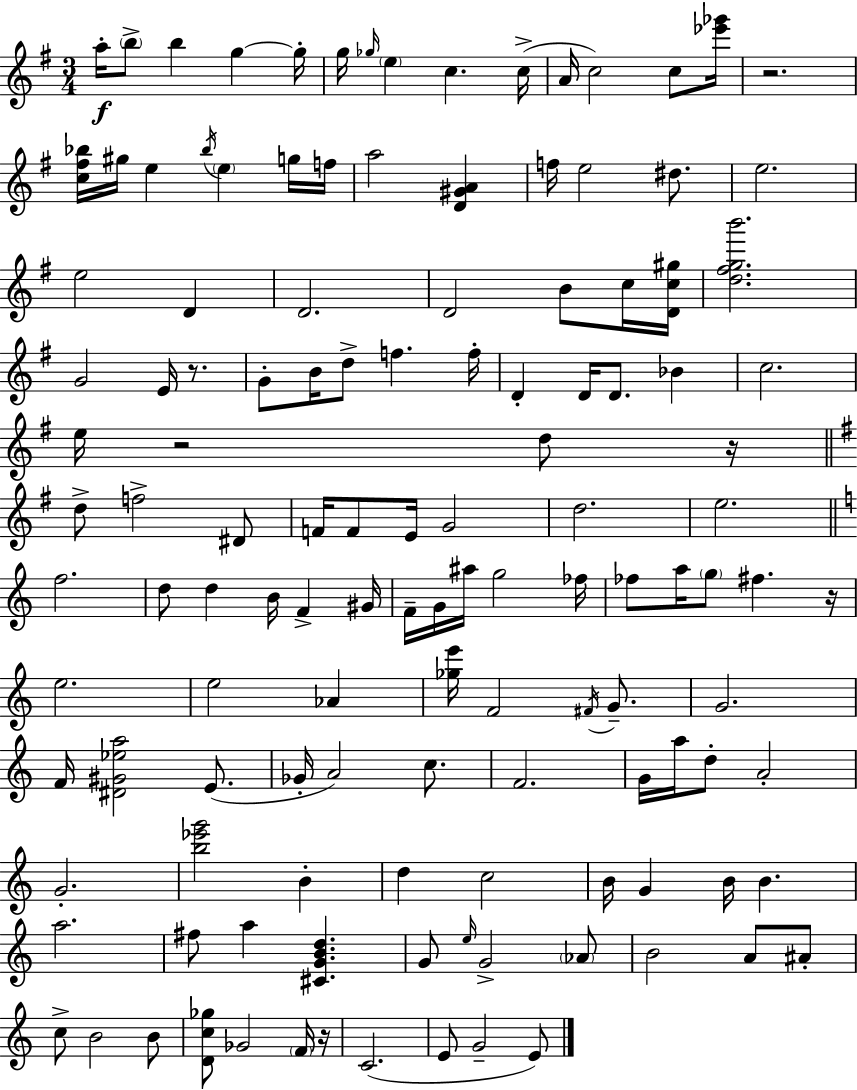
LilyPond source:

{
  \clef treble
  \numericTimeSignature
  \time 3/4
  \key g \major
  a''16-.\f \parenthesize b''8-> b''4 g''4~ g''16-. | g''16 \grace { ges''16 } \parenthesize e''4 c''4. c''16->( | a'16 c''2) c''8 <ees''' ges'''>16 | r2. | \break <c'' fis'' bes''>16 gis''16 e''4 \acciaccatura { bes''16 } \parenthesize e''4 g''16 f''16 | a''2 <d' gis' a'>4 | f''16 e''2 dis''8. | e''2. | \break e''2 d'4 | d'2. | d'2 b'8 c''16 <d' c'' gis''>16 | <d'' fis'' g'' b'''>2. | \break g'2 e'16 r8. | g'8-. b'16 d''8-> f''4. f''16-. | d'4-. d'16 d'8. bes'4 | c''2. | \break e''16 r2 d''8 r16 | \bar "||" \break \key e \minor d''8-> f''2-> dis'8 | f'16 f'8 e'16 g'2 | d''2. | e''2. | \break \bar "||" \break \key c \major f''2. | d''8 d''4 b'16 f'4-> gis'16 | f'16-- g'16 ais''16 g''2 fes''16 | fes''8 a''16 \parenthesize g''8 fis''4. r16 | \break e''2. | e''2 aes'4 | <ges'' e'''>16 f'2 \acciaccatura { fis'16 } g'8.-- | g'2. | \break f'16 <dis' gis' ees'' a''>2 e'8.( | ges'16-. a'2) c''8. | f'2. | g'16 a''16 d''8-. a'2-. | \break g'2.-. | <b'' ees''' g'''>2 b'4-. | d''4 c''2 | b'16 g'4 b'16 b'4. | \break a''2. | fis''8 a''4 <cis' g' b' d''>4. | g'8 \grace { e''16 } g'2-> \parenthesize aes'8 | b'2 a'8 ais'8-. | \break c''8-> b'2 b'8 | <d' c'' ges''>8 ges'2 \parenthesize f'16 r16 | c'2.( | e'8 g'2-- e'8) | \break \bar "|."
}